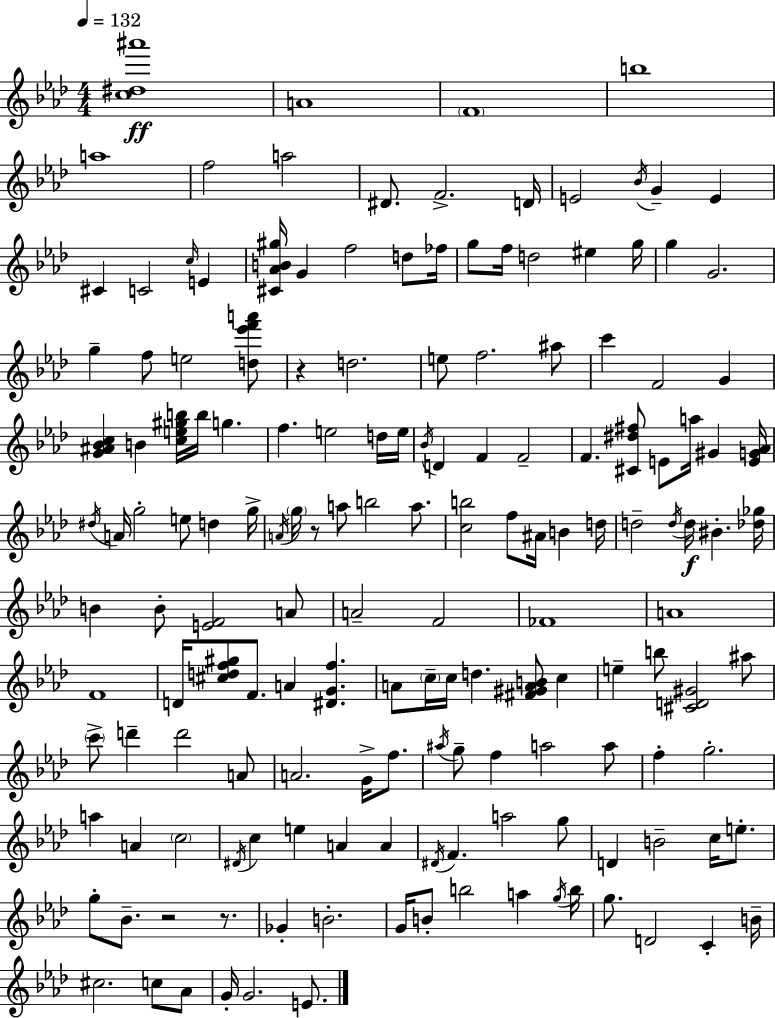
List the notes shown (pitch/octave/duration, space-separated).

[C5,D#5,A#6]/w A4/w F4/w B5/w A5/w F5/h A5/h D#4/e. F4/h. D4/s E4/h {Bb4/s} G4/q E4/q C#4/q C4/h {C5/s} E4/q [C#4,Ab4,B4,G#5]/s G4/q F5/h D5/e Fb5/s G5/e F5/s D5/h E#5/q G5/s G5/q G4/h. G5/q F5/e E5/h [D5,Eb6,F6,A6]/e R/q D5/h. E5/e F5/h. A#5/e C6/q F4/h G4/q [G4,A#4,Bb4,C5]/q B4/q [C5,E5,G#5,B5]/s B5/s G5/q. F5/q. E5/h D5/s E5/s {Bb4/s} D4/q F4/q F4/h F4/q. [C#4,D#5,F#5]/e E4/e A5/s G#4/q [E4,G4,Ab4]/s {D#5/s} A4/s G5/h E5/e D5/q G5/s {A4/s} G5/s R/e A5/e B5/h A5/e. [C5,B5]/h F5/e A#4/s B4/q D5/s D5/h {D5/s} D5/s B#4/q. [Db5,Gb5]/s B4/q B4/e [E4,F4]/h A4/e A4/h F4/h Fb4/w A4/w F4/w D4/s [C#5,D5,F5,G#5]/e F4/e. A4/q [D#4,G4,F5]/q. A4/e C5/s C5/s D5/q. [F#4,G#4,A4,B4]/e C5/q E5/q B5/e [C#4,D4,G#4]/h A#5/e C6/e D6/q D6/h A4/e A4/h. G4/s F5/e. {A#5/s} G5/e F5/q A5/h A5/e F5/q G5/h. A5/q A4/q C5/h {D#4/s} C5/q E5/q A4/q A4/q {D#4/s} F4/q. A5/h G5/e D4/q B4/h C5/s E5/e. G5/e Bb4/e. R/h R/e. Gb4/q B4/h. G4/s B4/e B5/h A5/q {G5/s} B5/s G5/e. D4/h C4/q B4/s C#5/h. C5/e Ab4/e G4/s G4/h. E4/e.